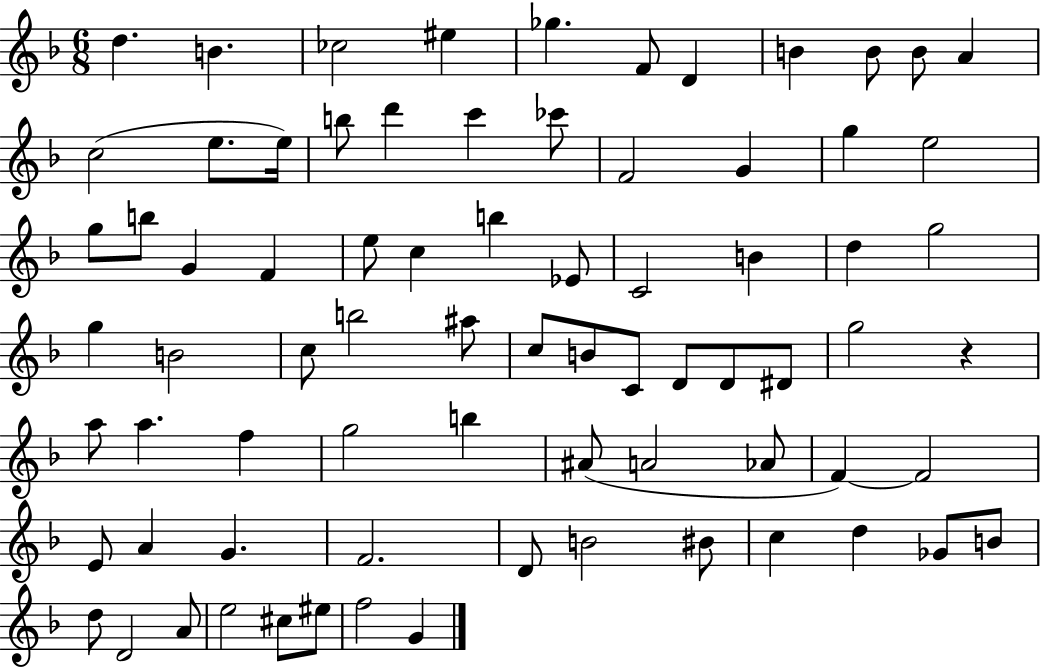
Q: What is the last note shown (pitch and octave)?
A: G4